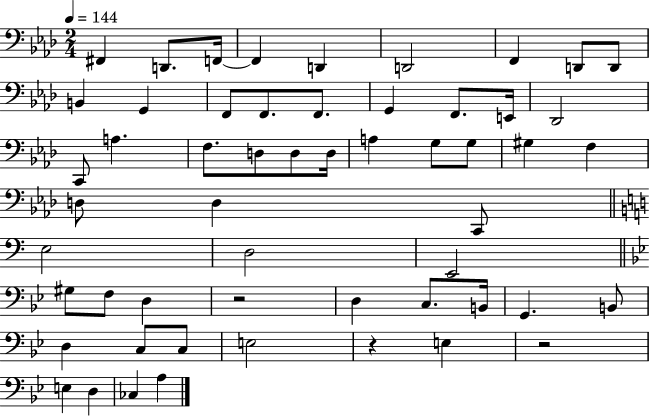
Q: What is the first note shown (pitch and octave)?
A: F#2